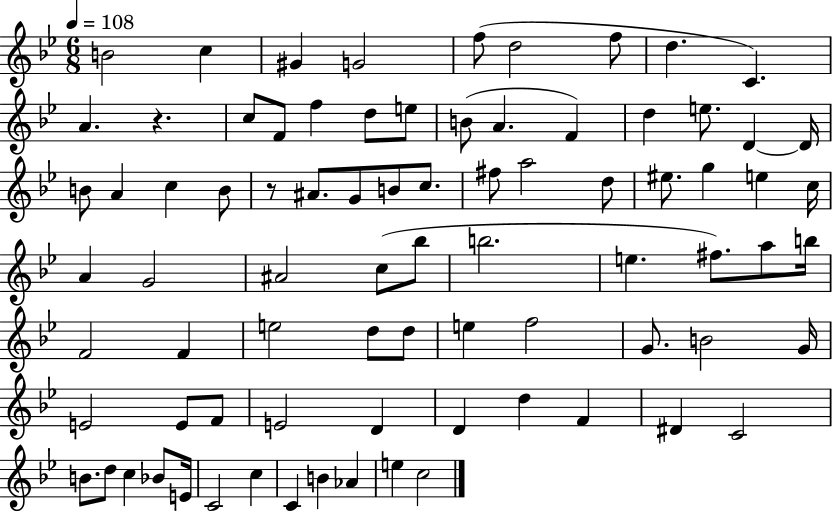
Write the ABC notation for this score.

X:1
T:
M:6/8
L:1/8
Q:1/4=108
K:Bb
=B4 c2 | ^G2 =G4 | (f d4 f | d3 C3) |
A3 z3 | c F f2 d =e | (=B A3 F2) | d2 =e3/2 D2- D/2 |
=B A2 c2 =B | z ^A3/2 G =B c3/2 | ^f a4 d | ^e3/2 g2 =e2 c/2 |
A2 G4 | ^A4 (c b | =b6 | =e3 ^f3/2) a =b/2 |
F4 F2 | =e4 d d | =e2 f4 | G3/2 =B4 G/2 |
=E4 =E F | =E4 D2 | D2 d2 F2 | ^D2 C4 |
=B3/2 d c2 _B =E/2 | C4 c2 | C2 =B2 _A2 | =e2 c4 |]